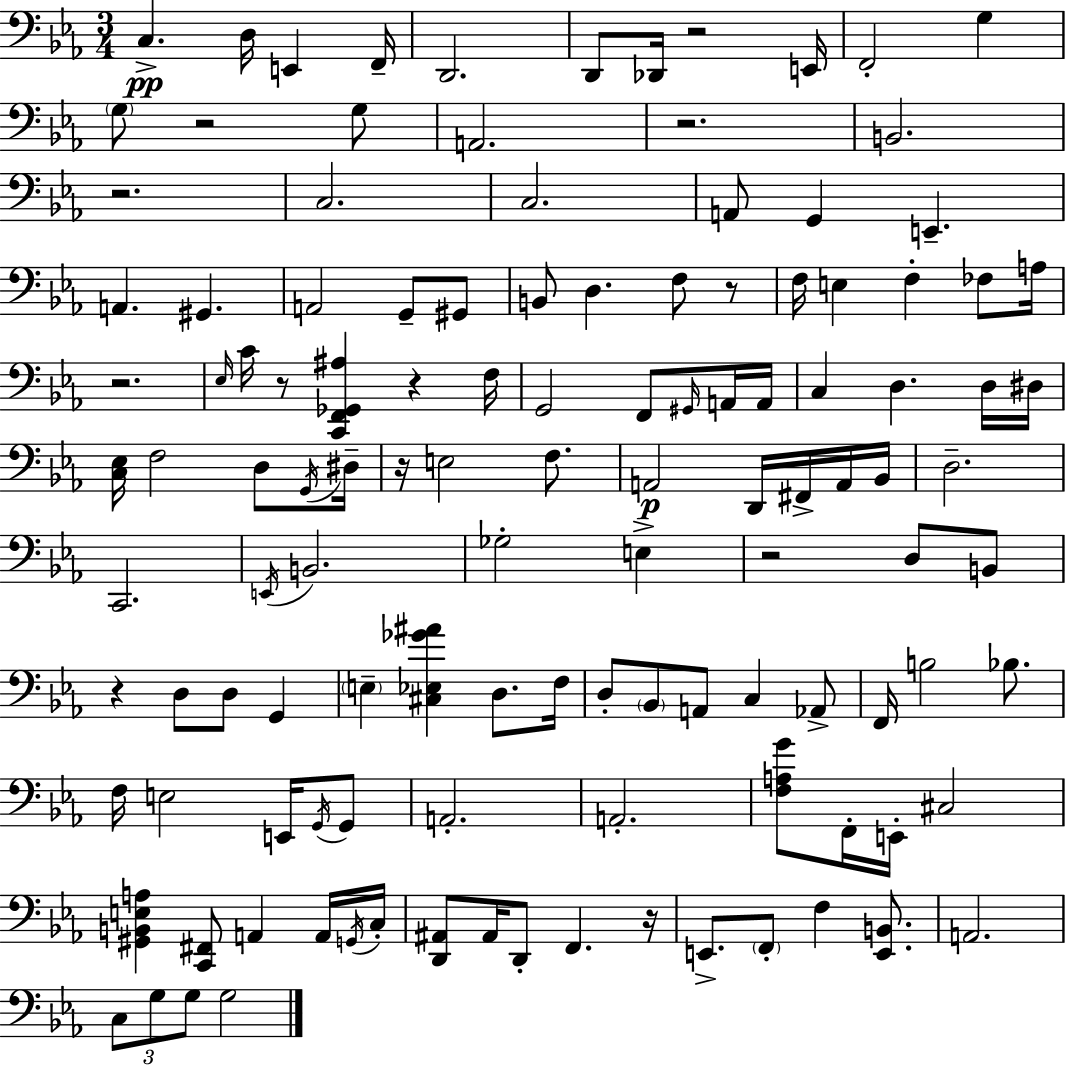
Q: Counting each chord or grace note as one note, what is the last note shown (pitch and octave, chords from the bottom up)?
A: G3